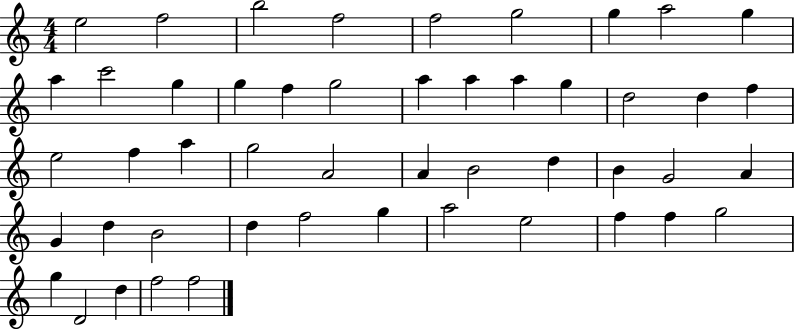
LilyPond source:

{
  \clef treble
  \numericTimeSignature
  \time 4/4
  \key c \major
  e''2 f''2 | b''2 f''2 | f''2 g''2 | g''4 a''2 g''4 | \break a''4 c'''2 g''4 | g''4 f''4 g''2 | a''4 a''4 a''4 g''4 | d''2 d''4 f''4 | \break e''2 f''4 a''4 | g''2 a'2 | a'4 b'2 d''4 | b'4 g'2 a'4 | \break g'4 d''4 b'2 | d''4 f''2 g''4 | a''2 e''2 | f''4 f''4 g''2 | \break g''4 d'2 d''4 | f''2 f''2 | \bar "|."
}